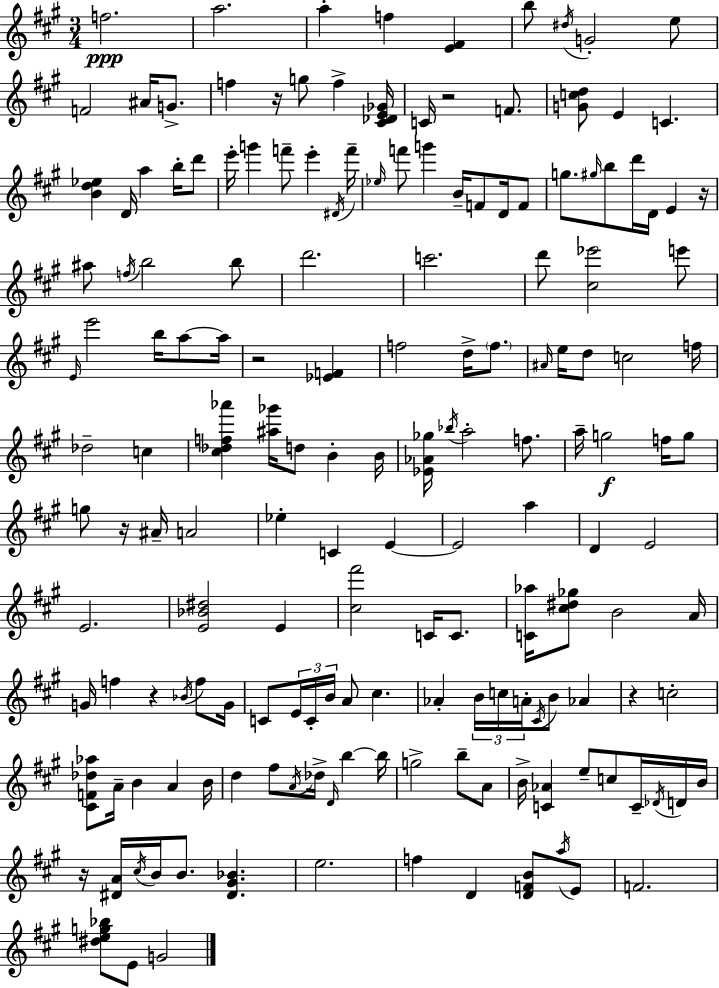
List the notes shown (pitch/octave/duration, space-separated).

F5/h. A5/h. A5/q F5/q [E4,F#4]/q B5/e {D#5/s} G4/h E5/e F4/h A#4/s G4/e. F5/q R/s G5/e F5/q [C#4,Db4,E4,Gb4]/s C4/s R/h F4/e. [G4,C5,D5]/e E4/q C4/q. [B4,D5,Eb5]/q D4/s A5/q B5/s D6/e E6/s G6/q F6/e E6/q {D#4/s} F6/s {Eb5/s} F6/e G6/q B4/s F4/e D4/s F4/e G5/e. {G#5/s} B5/e D6/s D4/s E4/q R/s A#5/e {F5/s} B5/h B5/e D6/h. C6/h. D6/e [C#5,Eb6]/h E6/e {E4/s} E6/h B5/s A5/e A5/s R/h [Eb4,F4]/q F5/h D5/s F5/e. {A#4/s} E5/s D5/e C5/h F5/s Db5/h C5/q [C#5,Db5,F5,Ab6]/q [A#5,Gb6]/s D5/e B4/q B4/s [Eb4,Ab4,Gb5]/s {Bb5/s} A5/h F5/e. A5/s G5/h F5/s G5/e G5/e R/s A#4/s A4/h Eb5/q C4/q E4/q E4/h A5/q D4/q E4/h E4/h. [E4,Bb4,D#5]/h E4/q [C#5,F#6]/h C4/s C4/e. [C4,Ab5]/s [C#5,D#5,Gb5]/e B4/h A4/s G4/s F5/q R/q {Bb4/s} F5/e G4/s C4/e 3(E4/s C4/s B4/s) A4/e C#5/q. Ab4/q 3(B4/s C5/s A4/s) {C#4/s} B4/e Ab4/q R/q C5/h [C#4,F4,Db5,Ab5]/e A4/s B4/q A4/q B4/s D5/q F#5/e {A4/s} Db5/s {D4/s} B5/q B5/s G5/h B5/e A4/e B4/s [C4,Ab4]/q E5/e C5/e C4/s {Db4/s} D4/s B4/s R/s [D#4,A4]/s {C#5/s} B4/s B4/e. [D#4,G#4,Bb4]/q. E5/h. F5/q D4/q [D4,F4,B4]/e {A5/s} E4/e F4/h. [D#5,E5,G5,Bb5]/e E4/e G4/h